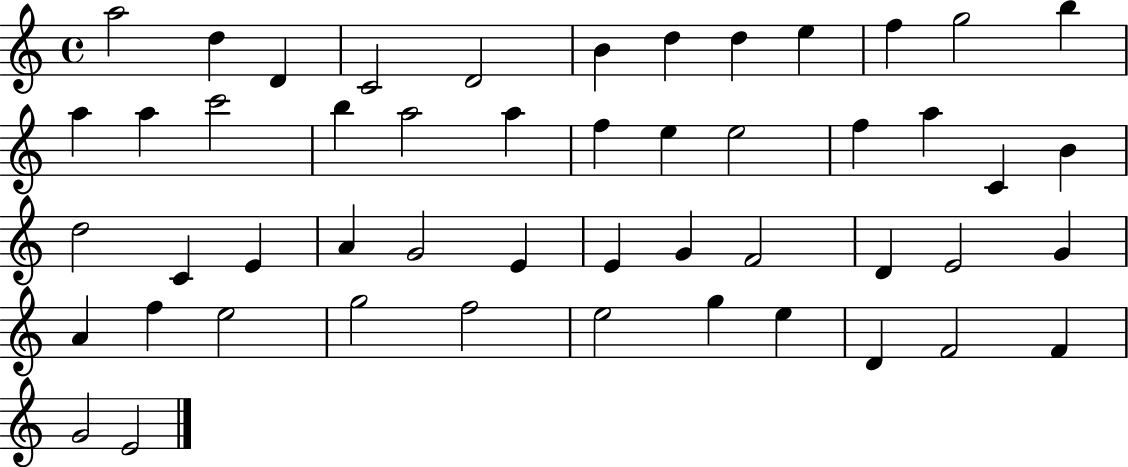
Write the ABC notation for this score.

X:1
T:
M:C
L:1/8
K:C
a4 d2 D2 | C4 D4 | B2 d2 d2 e2 | f2 g4 b2 |
a2 a2 c'4 | b2 a4 a2 | f2 e2 e4 | f2 a2 C2 B2 |
d4 C2 E2 | A2 G4 E2 | E2 G2 F4 | D2 E4 G2 |
A2 f2 e4 | g4 f4 | e4 g2 e2 | D2 F4 F2 |
G4 E4 |]